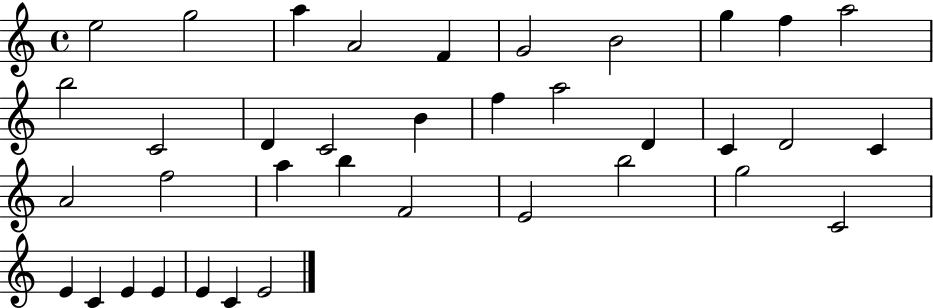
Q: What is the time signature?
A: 4/4